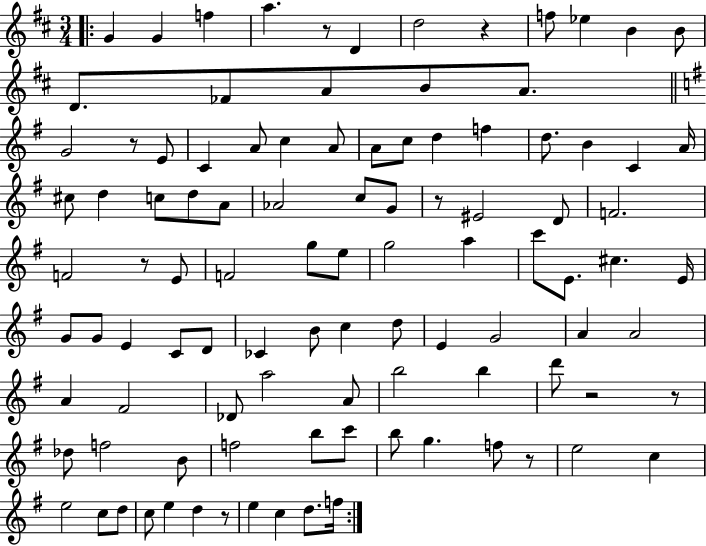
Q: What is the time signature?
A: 3/4